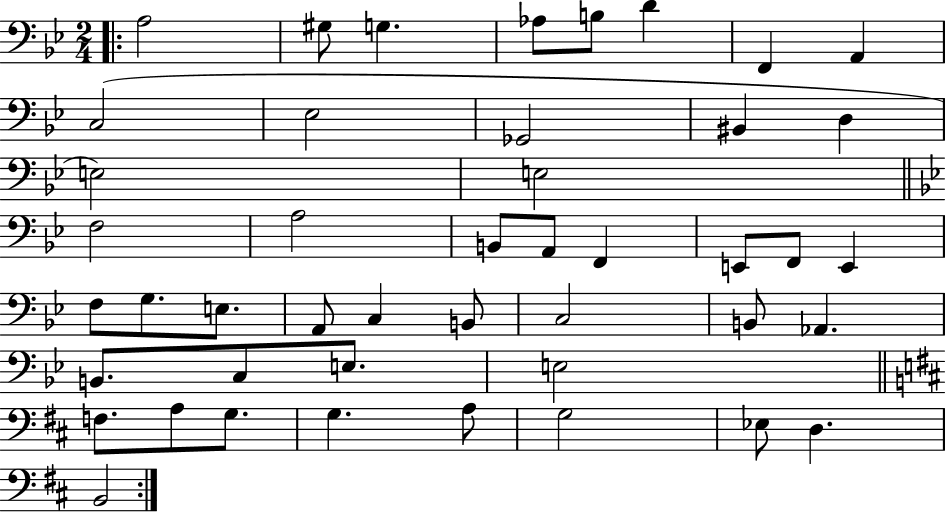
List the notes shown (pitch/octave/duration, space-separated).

A3/h G#3/e G3/q. Ab3/e B3/e D4/q F2/q A2/q C3/h Eb3/h Gb2/h B#2/q D3/q E3/h E3/h F3/h A3/h B2/e A2/e F2/q E2/e F2/e E2/q F3/e G3/e. E3/e. A2/e C3/q B2/e C3/h B2/e Ab2/q. B2/e. C3/e E3/e. E3/h F3/e. A3/e G3/e. G3/q. A3/e G3/h Eb3/e D3/q. B2/h